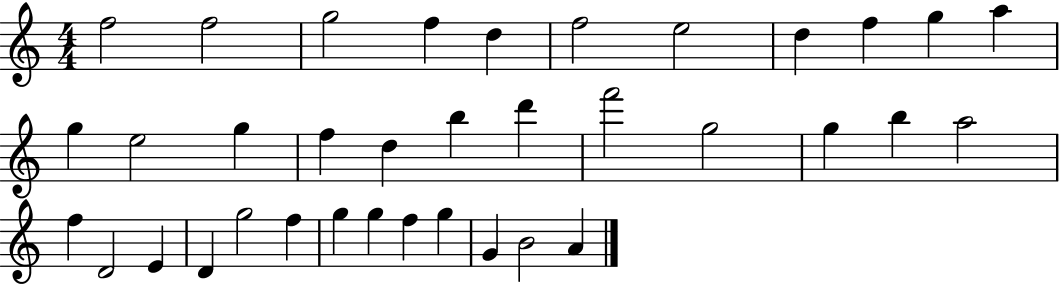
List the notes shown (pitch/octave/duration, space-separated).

F5/h F5/h G5/h F5/q D5/q F5/h E5/h D5/q F5/q G5/q A5/q G5/q E5/h G5/q F5/q D5/q B5/q D6/q F6/h G5/h G5/q B5/q A5/h F5/q D4/h E4/q D4/q G5/h F5/q G5/q G5/q F5/q G5/q G4/q B4/h A4/q